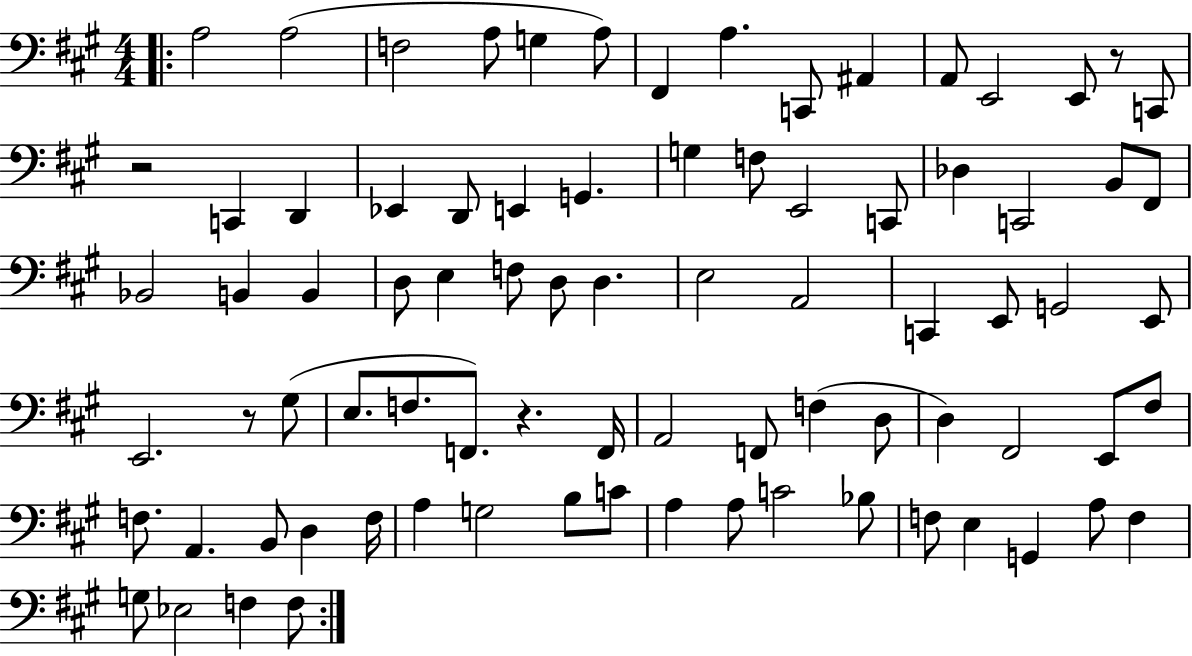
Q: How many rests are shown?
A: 4